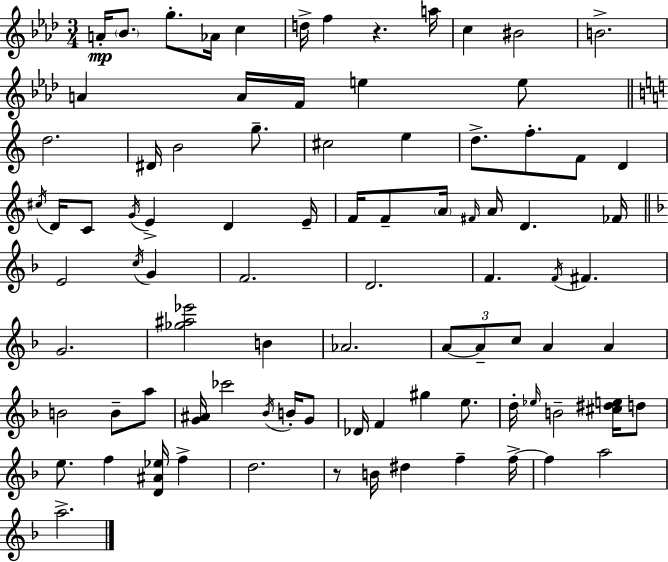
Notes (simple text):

A4/s Bb4/e. G5/e. Ab4/s C5/q D5/s F5/q R/q. A5/s C5/q B#4/h B4/h. A4/q A4/s F4/s E5/q E5/e D5/h. D#4/s B4/h G5/e. C#5/h E5/q D5/e. F5/e. F4/e D4/q {C#5/s} D4/s C4/e {G4/s} E4/q D4/q E4/s F4/s F4/e A4/s {F#4/s} A4/s D4/q. Fb4/s E4/h {C5/s} G4/q F4/h. D4/h. F4/q. {F4/s} F#4/q. G4/h. [Gb5,A#5,Eb6]/h B4/q Ab4/h. 3(A4/e A4/e C5/e) A4/q A4/q B4/h B4/e A5/e [G4,A#4]/s Cb6/h {Bb4/s} B4/s G4/e Db4/s F4/q G#5/q E5/e. D5/s {Eb5/s} B4/h [C#5,D#5,E5]/s D5/e E5/e. F5/q [D4,A#4,Eb5]/s F5/q D5/h. R/e B4/s D#5/q F5/q F5/s F5/q A5/h A5/h.